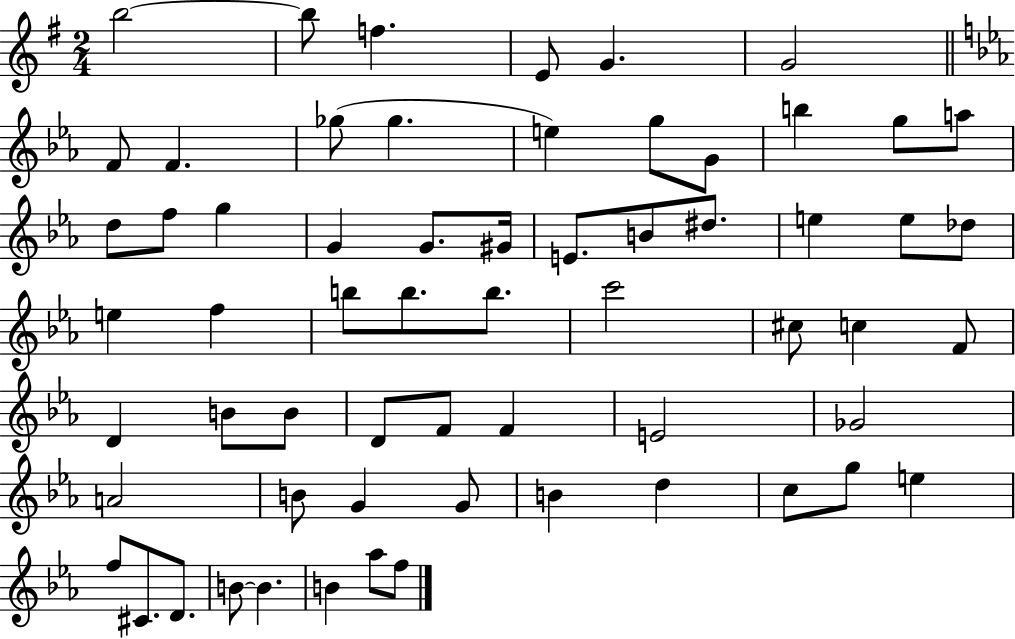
B5/h B5/e F5/q. E4/e G4/q. G4/h F4/e F4/q. Gb5/e Gb5/q. E5/q G5/e G4/e B5/q G5/e A5/e D5/e F5/e G5/q G4/q G4/e. G#4/s E4/e. B4/e D#5/e. E5/q E5/e Db5/e E5/q F5/q B5/e B5/e. B5/e. C6/h C#5/e C5/q F4/e D4/q B4/e B4/e D4/e F4/e F4/q E4/h Gb4/h A4/h B4/e G4/q G4/e B4/q D5/q C5/e G5/e E5/q F5/e C#4/e. D4/e. B4/e B4/q. B4/q Ab5/e F5/e